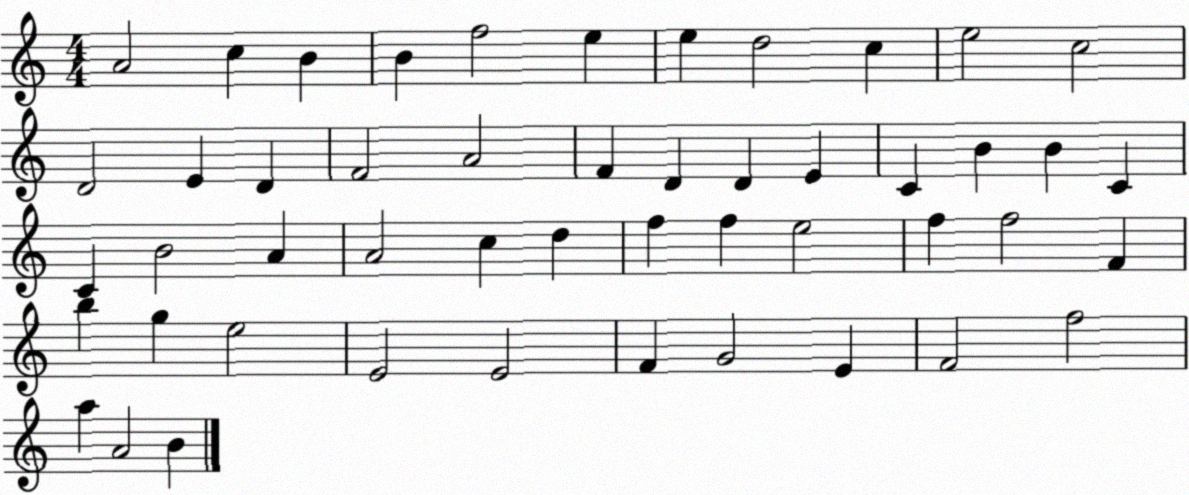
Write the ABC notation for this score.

X:1
T:
M:4/4
L:1/8
K:C
A4 c2 B2 | B2 f4 e2 | e2 d4 c2 | e4 c4 |
D4 E2 D2 | F4 A4 | F2 D2 D2 E2 | C2 B2 B2 C2 |
C2 B4 A2 | A4 c2 d2 | f2 f2 e4 | f2 f4 F2 |
b2 g2 e4 | E4 E4 | F2 G4 E2 | F4 f4 |
a2 A4 B2 |]